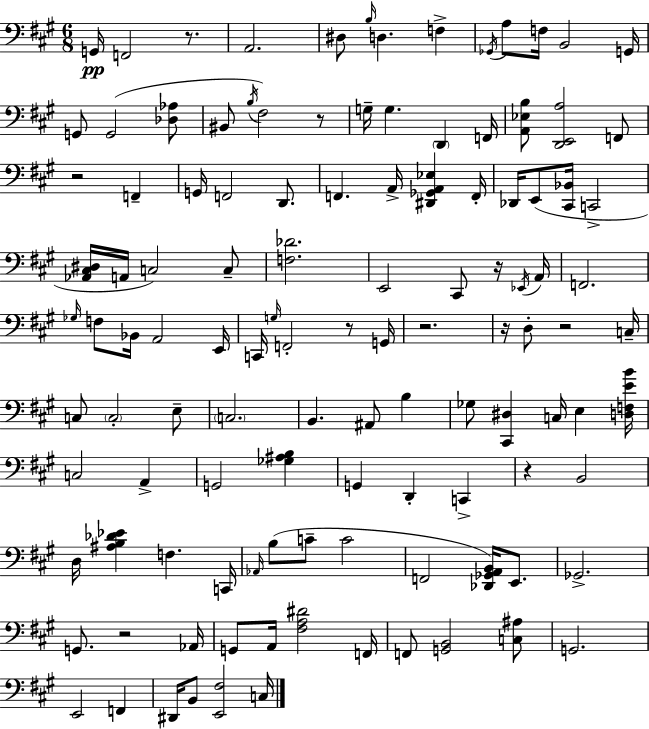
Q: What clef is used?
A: bass